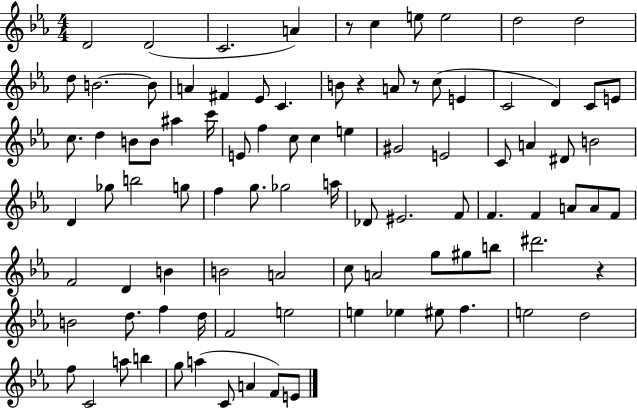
{
  \clef treble
  \numericTimeSignature
  \time 4/4
  \key ees \major
  d'2 d'2( | c'2. a'4) | r8 c''4 e''8 e''2 | d''2 d''2 | \break d''8 b'2.~ b'8 | a'4 fis'4 ees'8 c'4. | b'8 r4 a'8 r8 c''8( e'4 | c'2 d'4) c'8 e'8 | \break c''8. d''4 b'8 b'8 ais''4 c'''16 | e'8 f''4 c''8 c''4 e''4 | gis'2 e'2 | c'8 a'4 dis'8 b'2 | \break d'4 ges''8 b''2 g''8 | f''4 g''8. ges''2 a''16 | des'8 eis'2. f'8 | f'4. f'4 a'8 a'8 f'8 | \break f'2 d'4 b'4 | b'2 a'2 | c''8 a'2 g''8 gis''8 b''8 | dis'''2. r4 | \break b'2 d''8. f''4 d''16 | f'2 e''2 | e''4 ees''4 eis''8 f''4. | e''2 d''2 | \break f''8 c'2 a''8 b''4 | g''8 a''4( c'8 a'4 f'8) e'8 | \bar "|."
}